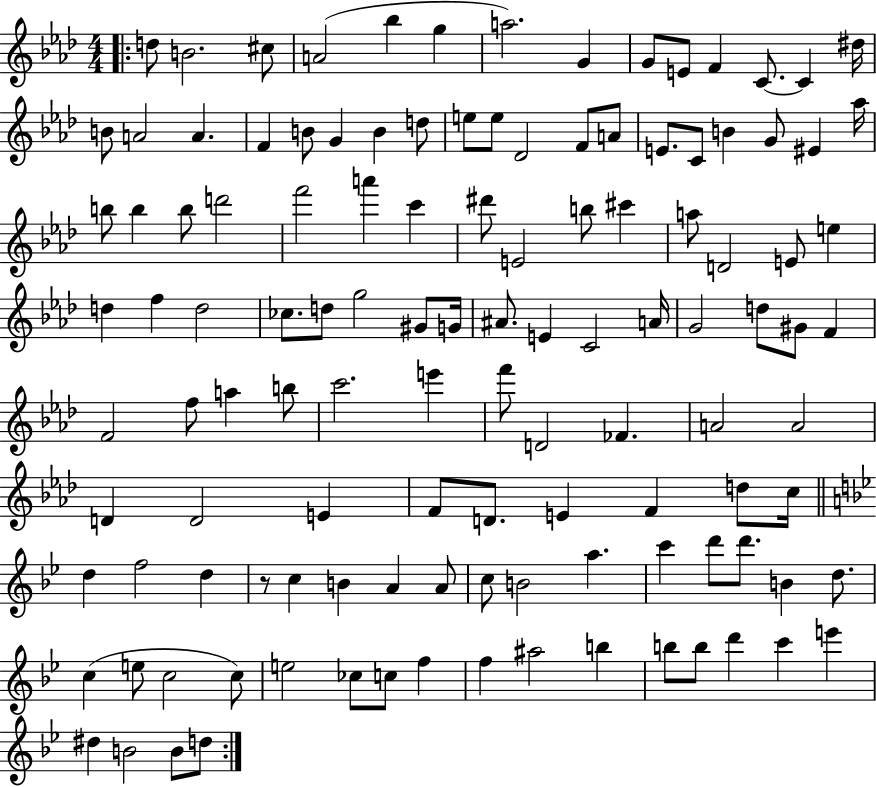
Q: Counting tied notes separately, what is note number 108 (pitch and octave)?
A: F5